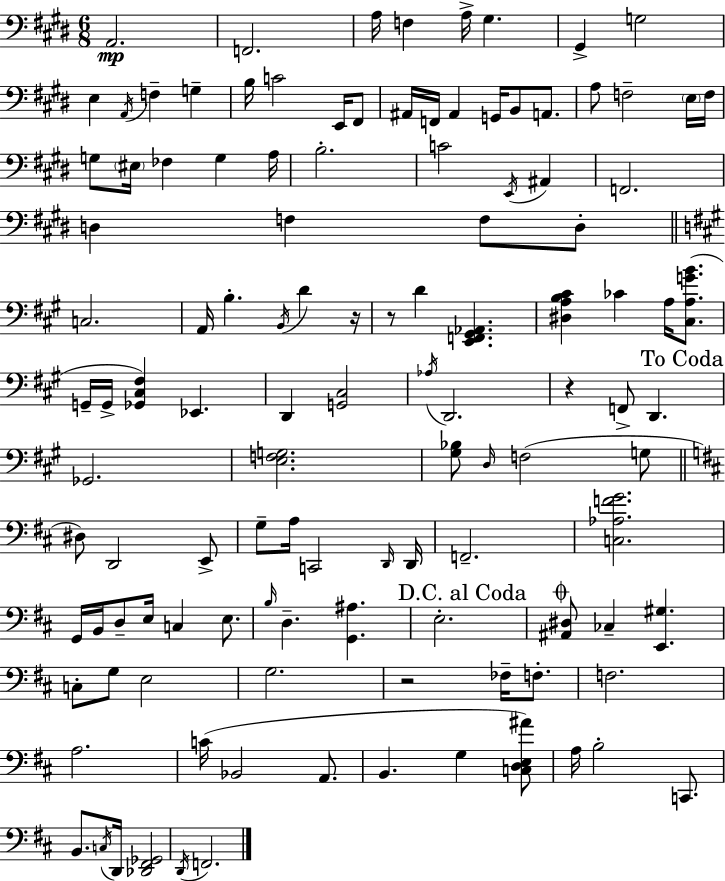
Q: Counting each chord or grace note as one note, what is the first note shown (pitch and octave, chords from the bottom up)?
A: A2